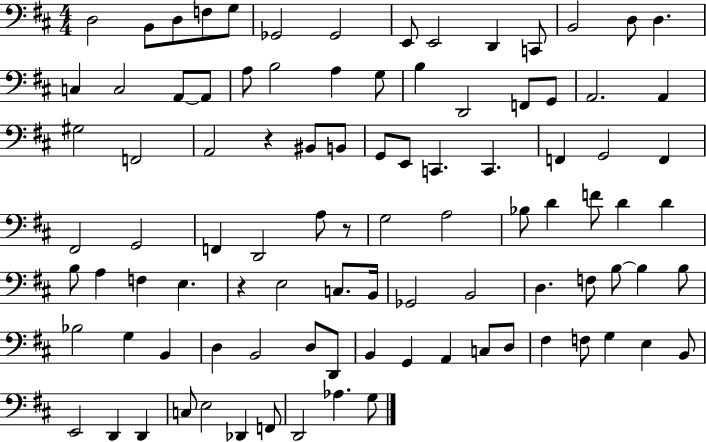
{
  \clef bass
  \numericTimeSignature
  \time 4/4
  \key d \major
  d2 b,8 d8 f8 g8 | ges,2 ges,2 | e,8 e,2 d,4 c,8 | b,2 d8 d4. | \break c4 c2 a,8~ a,8 | a8 b2 a4 g8 | b4 d,2 f,8 g,8 | a,2. a,4 | \break gis2 f,2 | a,2 r4 bis,8 b,8 | g,8 e,8 c,4. c,4. | f,4 g,2 f,4 | \break fis,2 g,2 | f,4 d,2 a8 r8 | g2 a2 | bes8 d'4 f'8 d'4 d'4 | \break b8 a4 f4 e4. | r4 e2 c8. b,16 | ges,2 b,2 | d4. f8 b8~ b4 b8 | \break bes2 g4 b,4 | d4 b,2 d8 d,8 | b,4 g,4 a,4 c8 d8 | fis4 f8 g4 e4 b,8 | \break e,2 d,4 d,4 | c8 e2 des,4 f,8 | d,2 aes4. g8 | \bar "|."
}